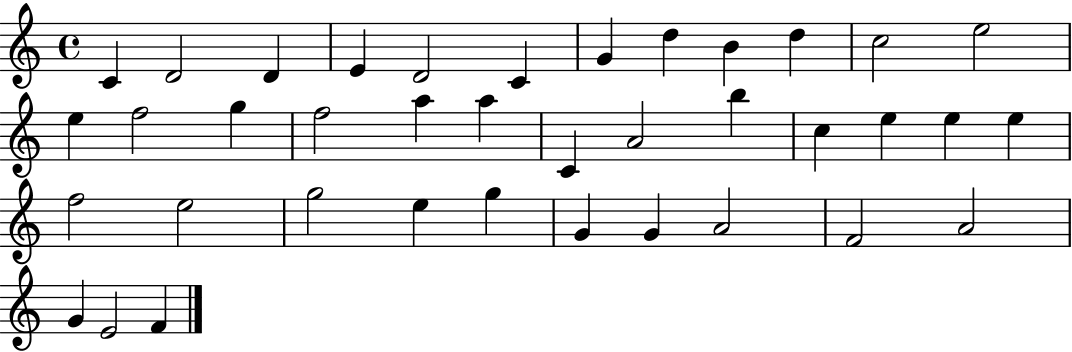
C4/q D4/h D4/q E4/q D4/h C4/q G4/q D5/q B4/q D5/q C5/h E5/h E5/q F5/h G5/q F5/h A5/q A5/q C4/q A4/h B5/q C5/q E5/q E5/q E5/q F5/h E5/h G5/h E5/q G5/q G4/q G4/q A4/h F4/h A4/h G4/q E4/h F4/q